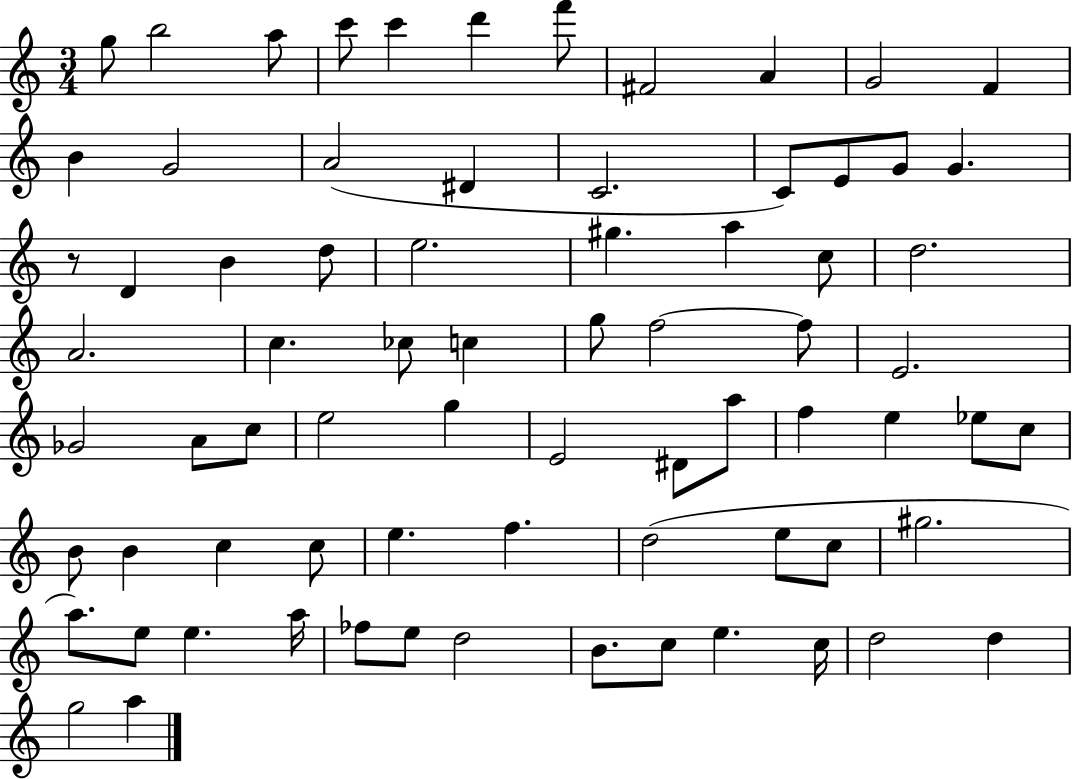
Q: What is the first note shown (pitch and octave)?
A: G5